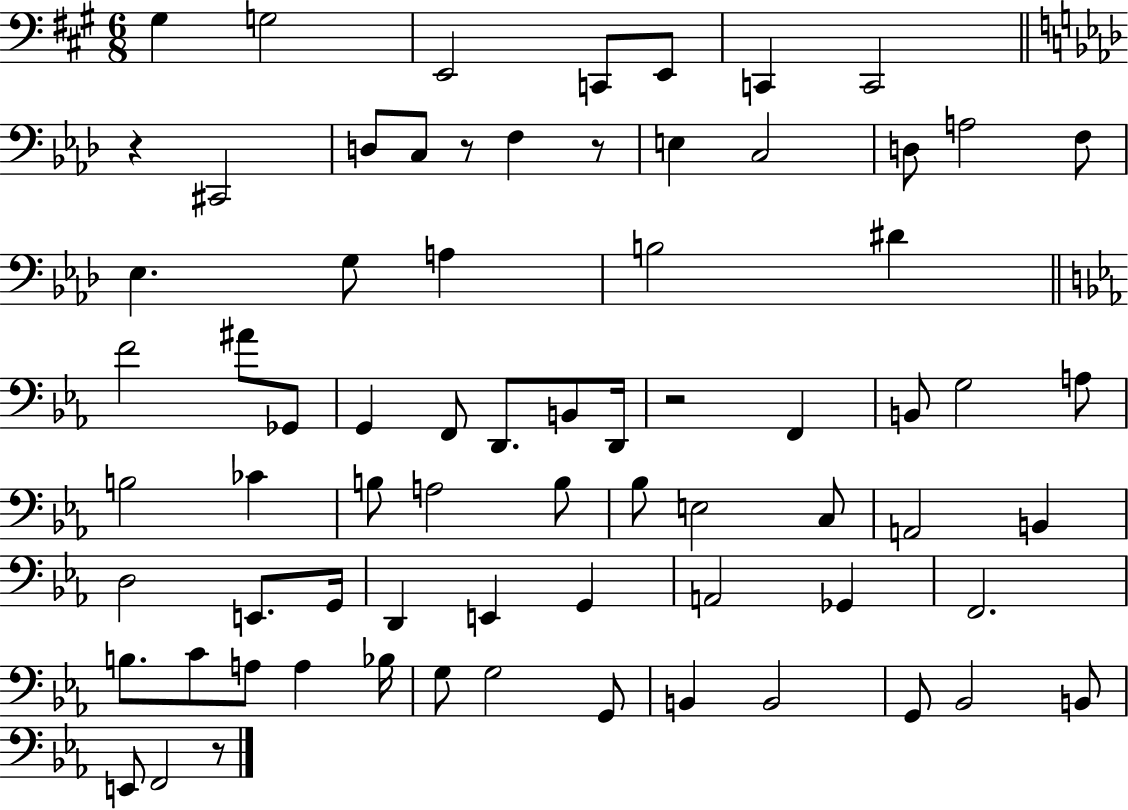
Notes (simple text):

G#3/q G3/h E2/h C2/e E2/e C2/q C2/h R/q C#2/h D3/e C3/e R/e F3/q R/e E3/q C3/h D3/e A3/h F3/e Eb3/q. G3/e A3/q B3/h D#4/q F4/h A#4/e Gb2/e G2/q F2/e D2/e. B2/e D2/s R/h F2/q B2/e G3/h A3/e B3/h Cb4/q B3/e A3/h B3/e Bb3/e E3/h C3/e A2/h B2/q D3/h E2/e. G2/s D2/q E2/q G2/q A2/h Gb2/q F2/h. B3/e. C4/e A3/e A3/q Bb3/s G3/e G3/h G2/e B2/q B2/h G2/e Bb2/h B2/e E2/e F2/h R/e